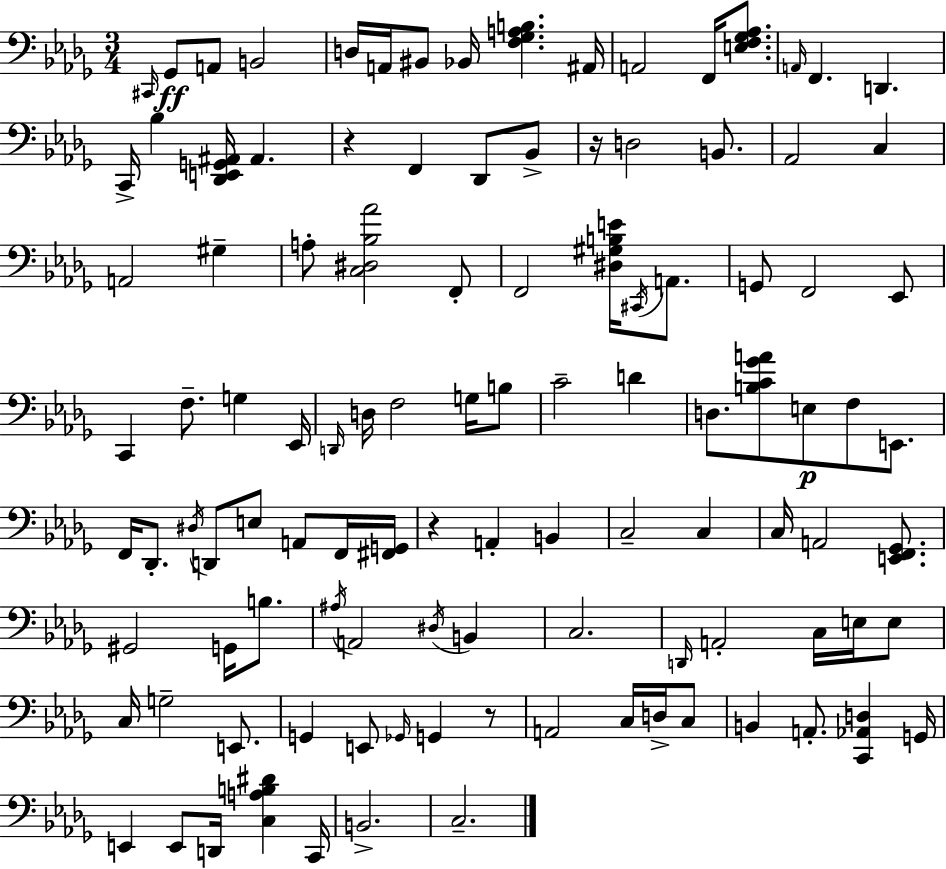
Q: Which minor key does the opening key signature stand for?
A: Bb minor